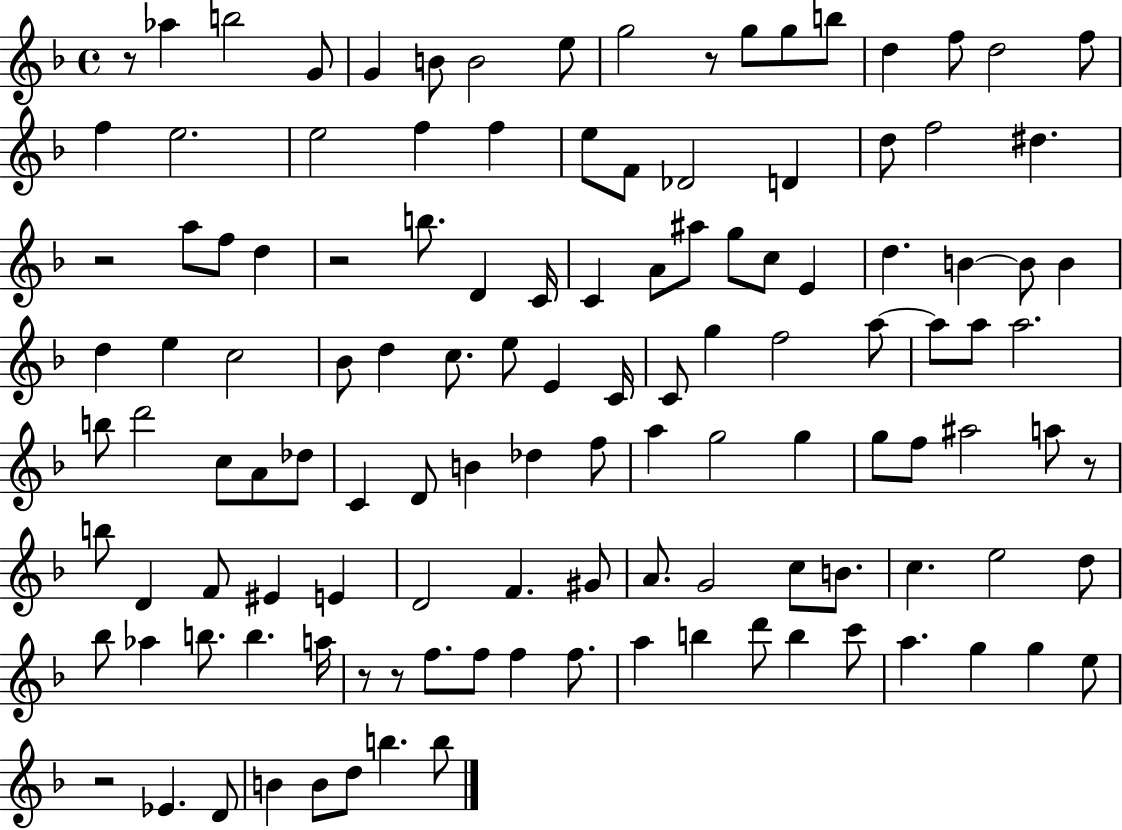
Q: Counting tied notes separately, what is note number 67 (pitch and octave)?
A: B4